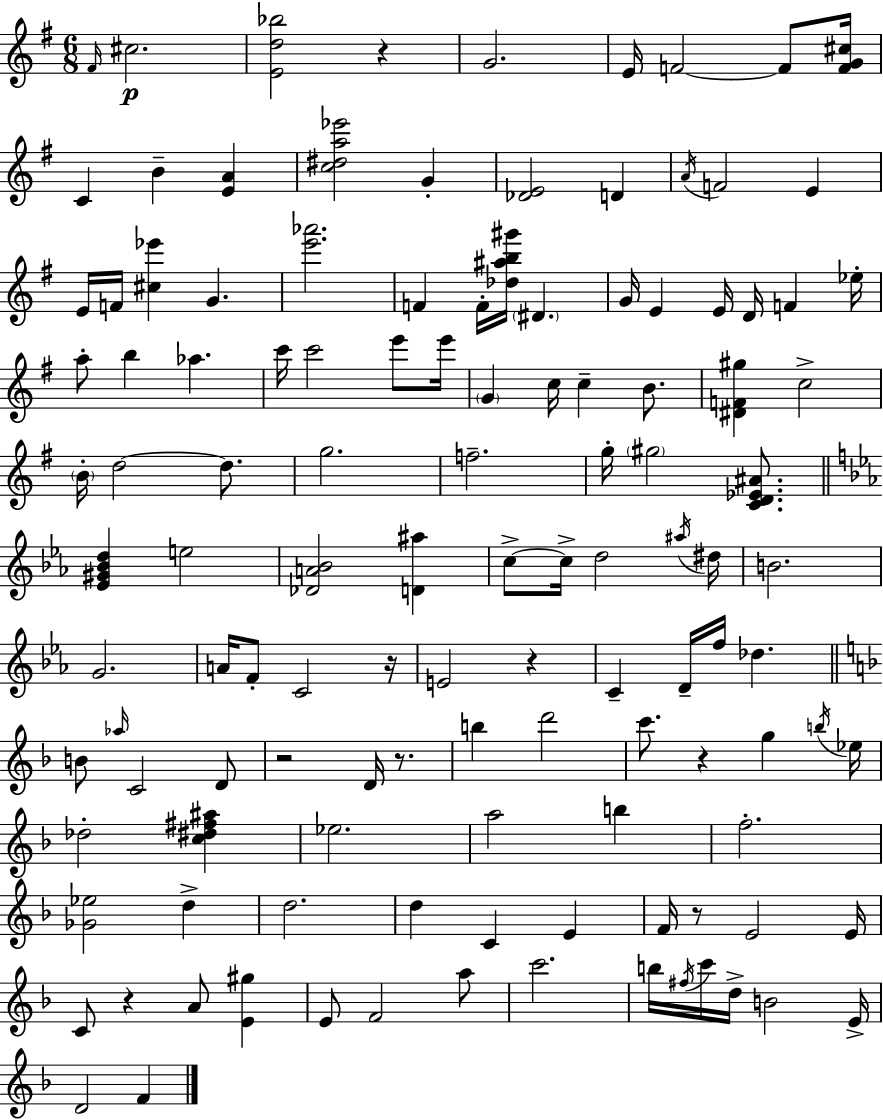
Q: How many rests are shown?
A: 8